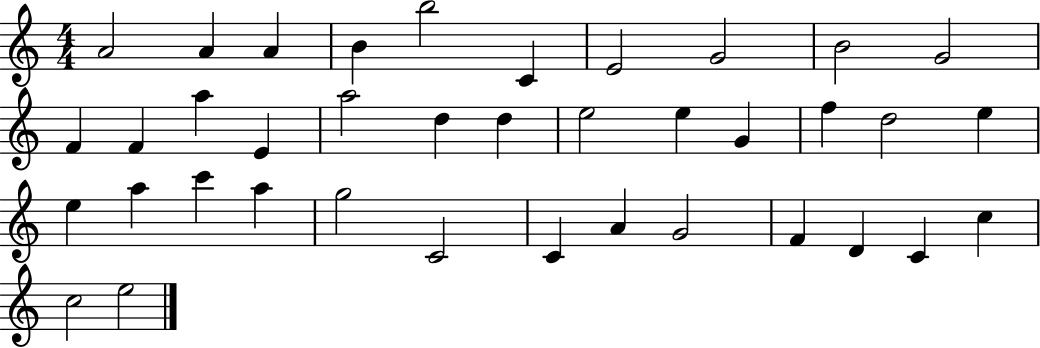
A4/h A4/q A4/q B4/q B5/h C4/q E4/h G4/h B4/h G4/h F4/q F4/q A5/q E4/q A5/h D5/q D5/q E5/h E5/q G4/q F5/q D5/h E5/q E5/q A5/q C6/q A5/q G5/h C4/h C4/q A4/q G4/h F4/q D4/q C4/q C5/q C5/h E5/h